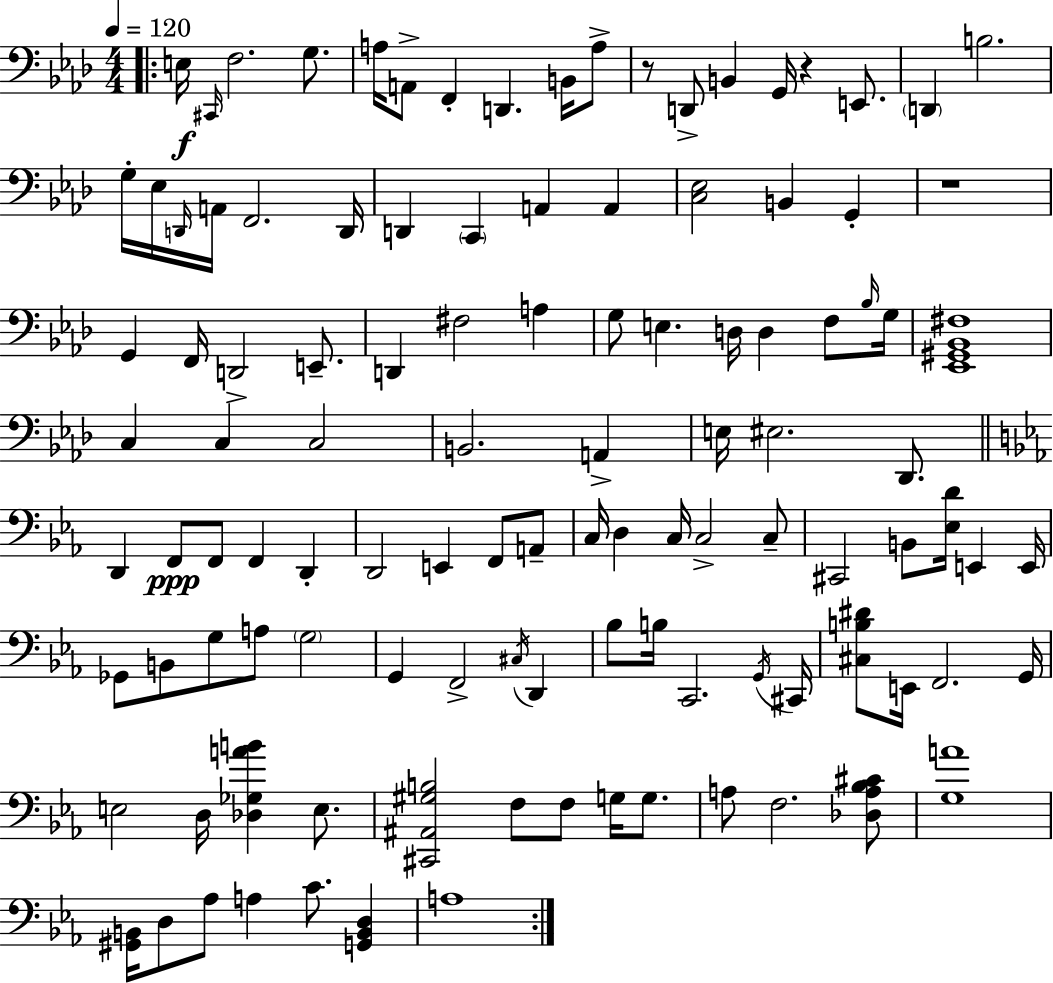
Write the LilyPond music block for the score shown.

{
  \clef bass
  \numericTimeSignature
  \time 4/4
  \key f \minor
  \tempo 4 = 120
  \repeat volta 2 { \bar ".|:" e16\f \grace { cis,16 } f2. g8. | a16 a,8-> f,4-. d,4. b,16 a8-> | r8 d,8-> b,4 g,16 r4 e,8. | \parenthesize d,4 b2. | \break g16-. ees16 \grace { d,16 } a,16 f,2. d,16 | d,4 \parenthesize c,4 a,4 a,4 | <c ees>2 b,4 g,4-. | r1 | \break g,4 f,16 d,2-> e,8.-- | d,4 fis2 a4 | g8 e4. d16 d4 f8 \grace { bes16 } g16 | <ees, gis, bes, fis>1 | \break c4 c4 c2 | b,2. a,4-> | e16 eis2. des,8. | \bar "||" \break \key c \minor d,4 f,8\ppp f,8 f,4 d,4-. | d,2 e,4 f,8 a,8-- | c16 d4 c16 c2-> c8-- | cis,2 b,8 <ees d'>16 e,4 e,16 | \break ges,8 b,8 g8 a8 \parenthesize g2 | g,4 f,2-> \acciaccatura { cis16 } d,4 | bes8 b16 c,2. \acciaccatura { g,16 } cis,16 | <cis b dis'>8 e,16 f,2. g,16 | \break e2 d16 <des ges a' b'>4 e8. | <cis, ais, gis b>2 f8 f8 g16 g8. | a8 f2. <des a bes cis'>8 | <g a'>1 | \break <gis, b,>16 d8 aes8 a4 c'8. <g, b, d>4 | a1 | }
}